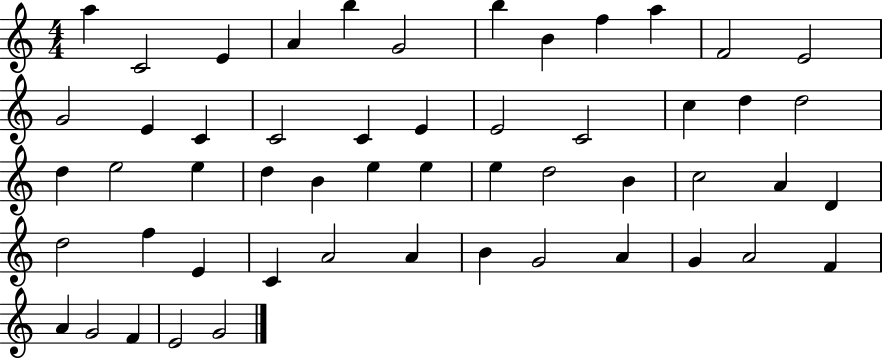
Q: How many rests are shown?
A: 0